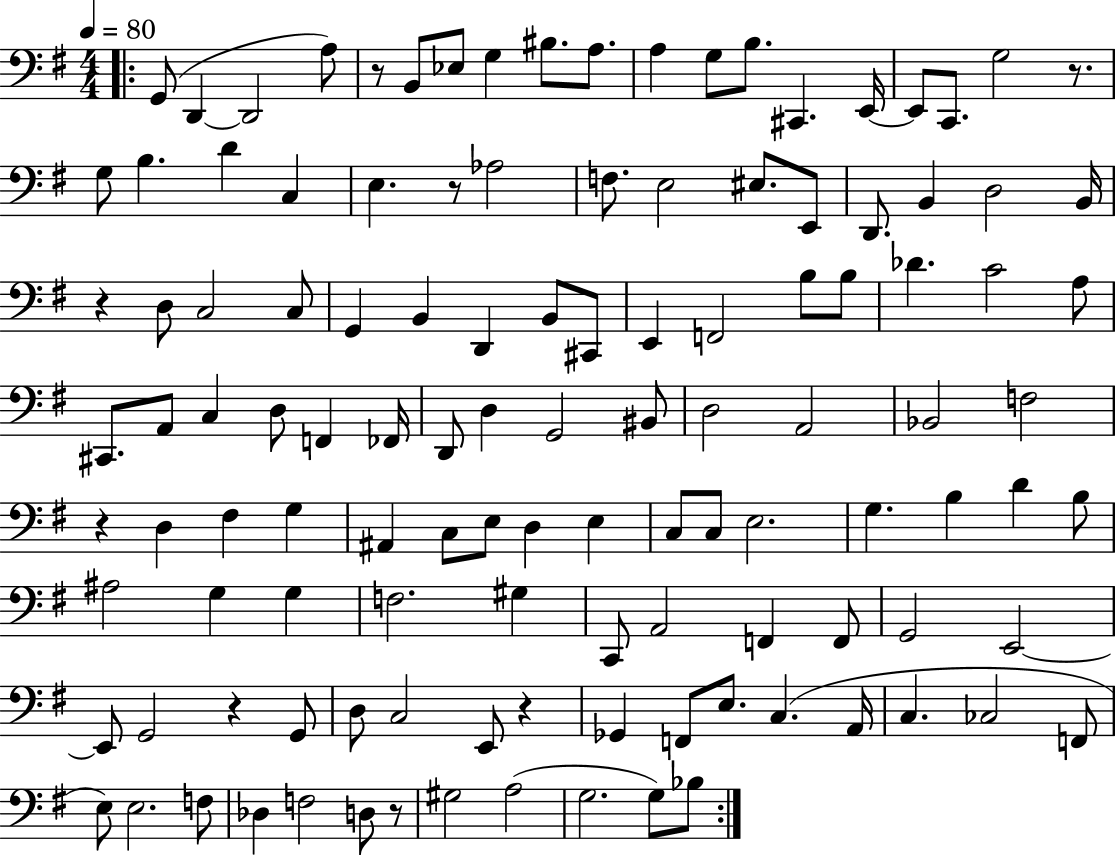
{
  \clef bass
  \numericTimeSignature
  \time 4/4
  \key g \major
  \tempo 4 = 80
  \repeat volta 2 { \bar ".|:" g,8( d,4~ d,2 a8) | r8 b,8 ees8 g4 bis8. a8. | a4 g8 b8. cis,4. e,16~ | e,8 c,8. g2 r8. | \break g8 b4. d'4 c4 | e4. r8 aes2 | f8. e2 eis8. e,8 | d,8. b,4 d2 b,16 | \break r4 d8 c2 c8 | g,4 b,4 d,4 b,8 cis,8 | e,4 f,2 b8 b8 | des'4. c'2 a8 | \break cis,8. a,8 c4 d8 f,4 fes,16 | d,8 d4 g,2 bis,8 | d2 a,2 | bes,2 f2 | \break r4 d4 fis4 g4 | ais,4 c8 e8 d4 e4 | c8 c8 e2. | g4. b4 d'4 b8 | \break ais2 g4 g4 | f2. gis4 | c,8 a,2 f,4 f,8 | g,2 e,2~ | \break e,8 g,2 r4 g,8 | d8 c2 e,8 r4 | ges,4 f,8 e8. c4.( a,16 | c4. ces2 f,8 | \break e8) e2. f8 | des4 f2 d8 r8 | gis2 a2( | g2. g8) bes8 | \break }
}